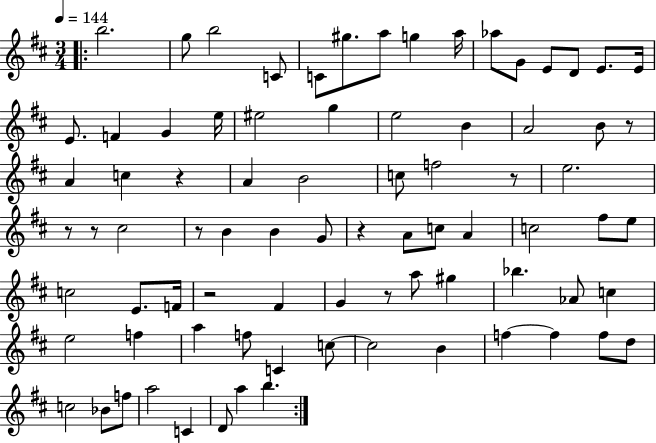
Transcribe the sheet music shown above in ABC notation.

X:1
T:
M:3/4
L:1/8
Q:1/4=144
K:D
|: b6 | g b4 =C | =C ^g3/2 a =g2 a/2 | _a G E D E3/2 E/2 |
E3/2 =F2 G2 e/2 | ^e4 g2 | e4 B2 | A4 B z |
A2 =c2 z2 | A2 B4 | =c =f4 z | e6 |
z z c4 | z B2 B2 G | z2 A =c A2 | =c4 f e |
=c4 E3/2 =F/2 | z4 F2 | G2 z a ^g2 | _b3 _A =c2 |
e4 =f2 | a2 =f =C2 =c- | =c4 B2 | =f2- =f2 =f d |
=c4 _B =f | a4 =C2 | D a2 b3 :|